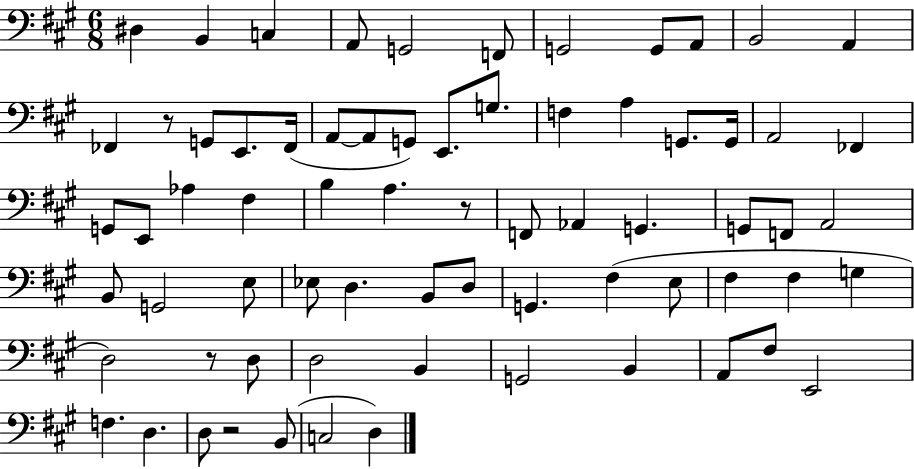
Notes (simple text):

D#3/q B2/q C3/q A2/e G2/h F2/e G2/h G2/e A2/e B2/h A2/q Fb2/q R/e G2/e E2/e. Fb2/s A2/e A2/e G2/e E2/e. G3/e. F3/q A3/q G2/e. G2/s A2/h Fb2/q G2/e E2/e Ab3/q F#3/q B3/q A3/q. R/e F2/e Ab2/q G2/q. G2/e F2/e A2/h B2/e G2/h E3/e Eb3/e D3/q. B2/e D3/e G2/q. F#3/q E3/e F#3/q F#3/q G3/q D3/h R/e D3/e D3/h B2/q G2/h B2/q A2/e F#3/e E2/h F3/q. D3/q. D3/e R/h B2/e C3/h D3/q